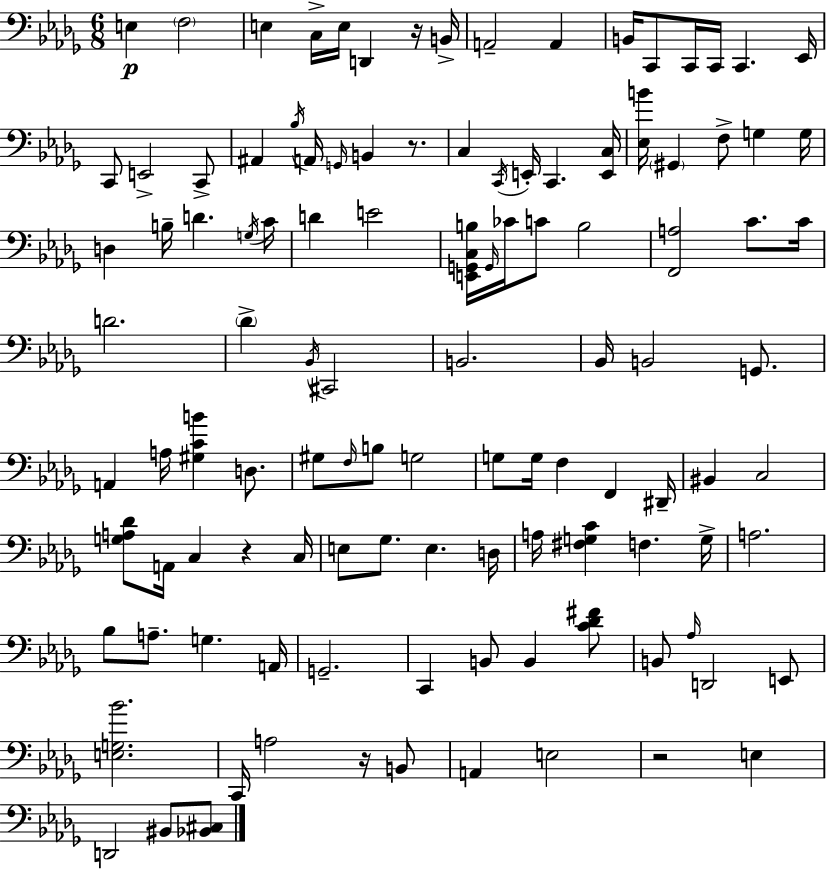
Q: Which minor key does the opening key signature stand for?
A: Bb minor